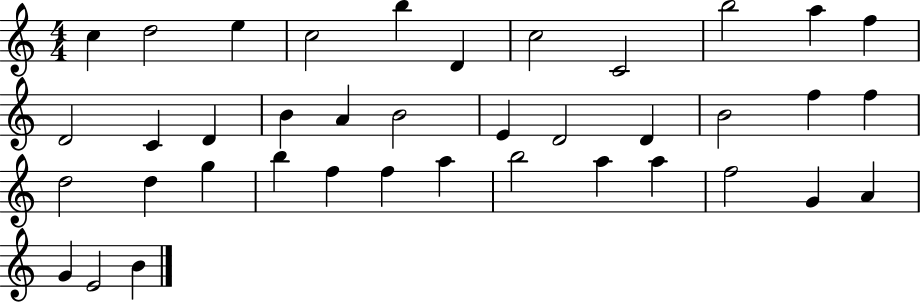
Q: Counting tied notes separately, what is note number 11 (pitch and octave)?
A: F5